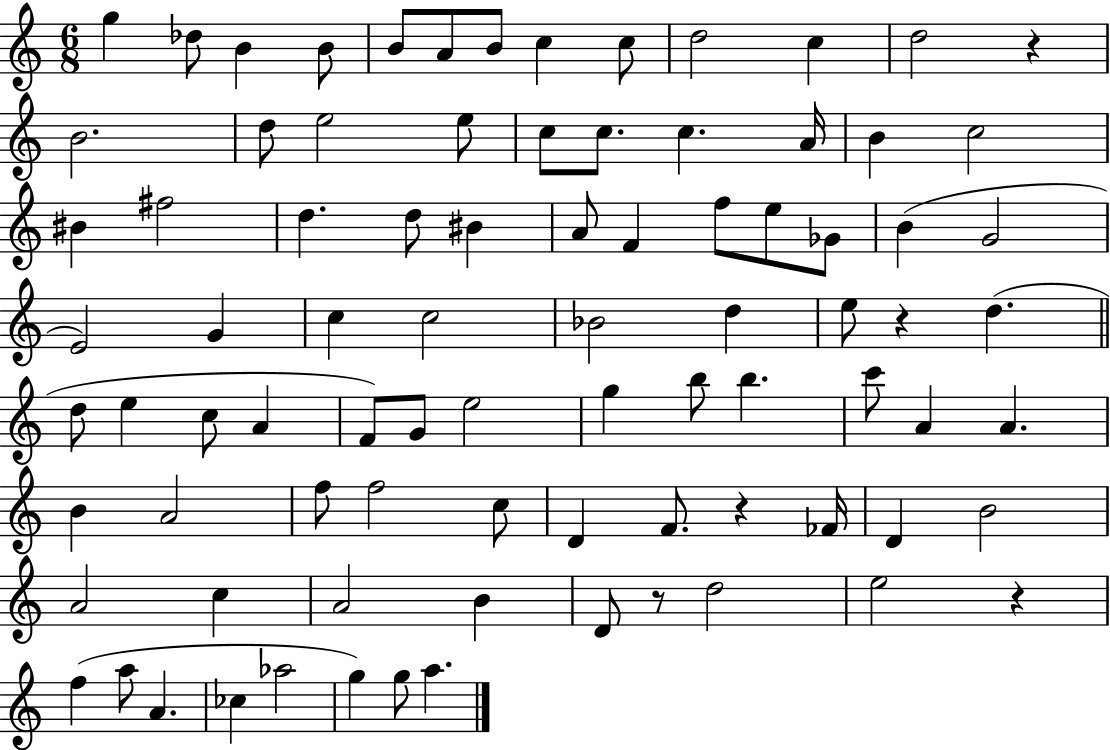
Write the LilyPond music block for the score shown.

{
  \clef treble
  \numericTimeSignature
  \time 6/8
  \key c \major
  g''4 des''8 b'4 b'8 | b'8 a'8 b'8 c''4 c''8 | d''2 c''4 | d''2 r4 | \break b'2. | d''8 e''2 e''8 | c''8 c''8. c''4. a'16 | b'4 c''2 | \break bis'4 fis''2 | d''4. d''8 bis'4 | a'8 f'4 f''8 e''8 ges'8 | b'4( g'2 | \break e'2) g'4 | c''4 c''2 | bes'2 d''4 | e''8 r4 d''4.( | \break \bar "||" \break \key c \major d''8 e''4 c''8 a'4 | f'8) g'8 e''2 | g''4 b''8 b''4. | c'''8 a'4 a'4. | \break b'4 a'2 | f''8 f''2 c''8 | d'4 f'8. r4 fes'16 | d'4 b'2 | \break a'2 c''4 | a'2 b'4 | d'8 r8 d''2 | e''2 r4 | \break f''4( a''8 a'4. | ces''4 aes''2 | g''4) g''8 a''4. | \bar "|."
}